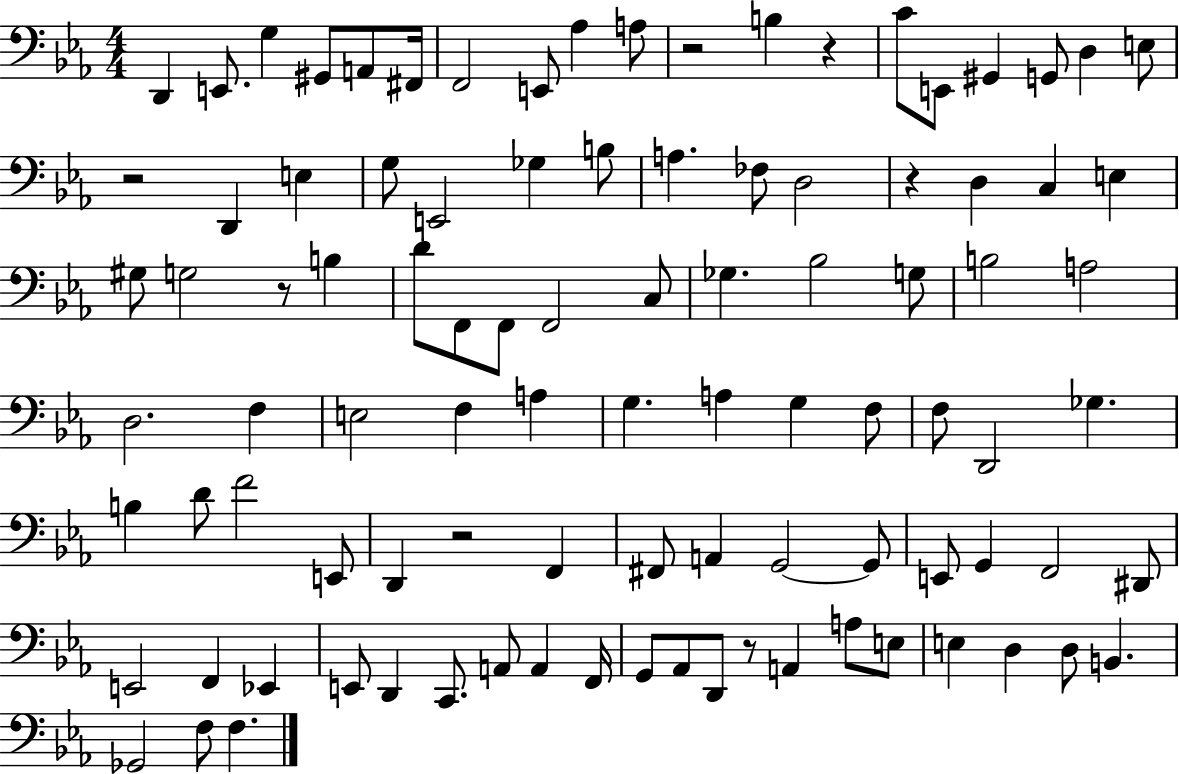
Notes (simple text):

D2/q E2/e. G3/q G#2/e A2/e F#2/s F2/h E2/e Ab3/q A3/e R/h B3/q R/q C4/e E2/e G#2/q G2/e D3/q E3/e R/h D2/q E3/q G3/e E2/h Gb3/q B3/e A3/q. Fb3/e D3/h R/q D3/q C3/q E3/q G#3/e G3/h R/e B3/q D4/e F2/e F2/e F2/h C3/e Gb3/q. Bb3/h G3/e B3/h A3/h D3/h. F3/q E3/h F3/q A3/q G3/q. A3/q G3/q F3/e F3/e D2/h Gb3/q. B3/q D4/e F4/h E2/e D2/q R/h F2/q F#2/e A2/q G2/h G2/e E2/e G2/q F2/h D#2/e E2/h F2/q Eb2/q E2/e D2/q C2/e. A2/e A2/q F2/s G2/e Ab2/e D2/e R/e A2/q A3/e E3/e E3/q D3/q D3/e B2/q. Gb2/h F3/e F3/q.